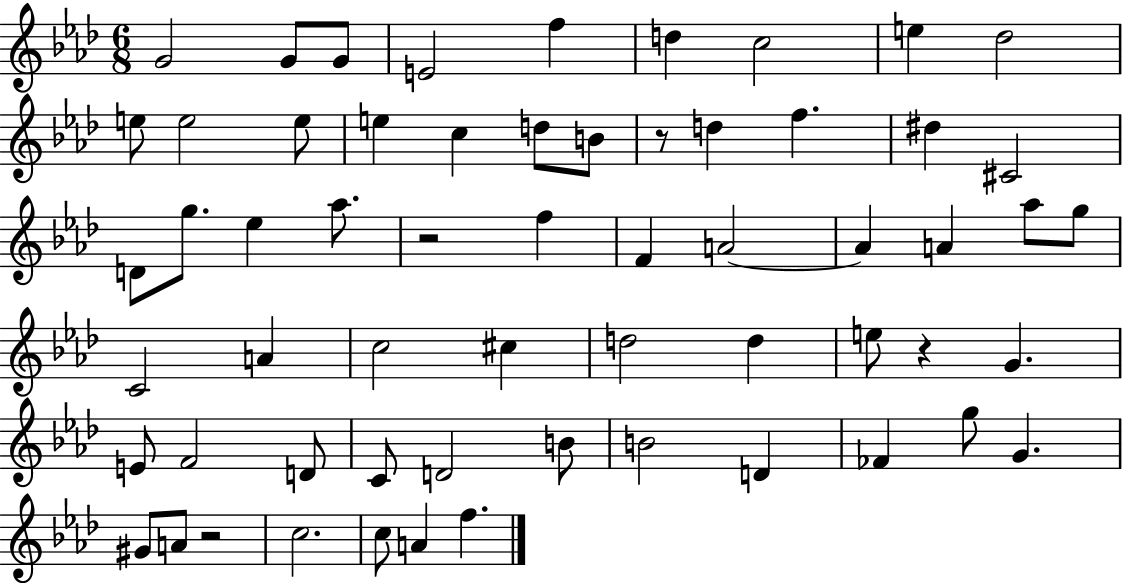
G4/h G4/e G4/e E4/h F5/q D5/q C5/h E5/q Db5/h E5/e E5/h E5/e E5/q C5/q D5/e B4/e R/e D5/q F5/q. D#5/q C#4/h D4/e G5/e. Eb5/q Ab5/e. R/h F5/q F4/q A4/h A4/q A4/q Ab5/e G5/e C4/h A4/q C5/h C#5/q D5/h D5/q E5/e R/q G4/q. E4/e F4/h D4/e C4/e D4/h B4/e B4/h D4/q Fb4/q G5/e G4/q. G#4/e A4/e R/h C5/h. C5/e A4/q F5/q.